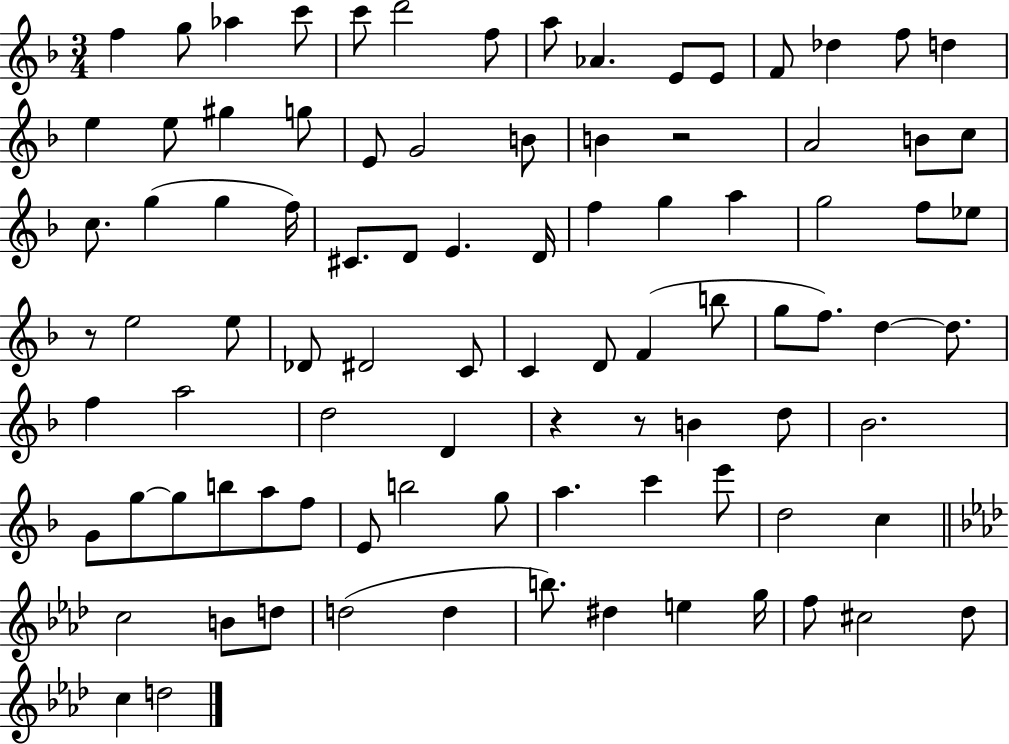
F5/q G5/e Ab5/q C6/e C6/e D6/h F5/e A5/e Ab4/q. E4/e E4/e F4/e Db5/q F5/e D5/q E5/q E5/e G#5/q G5/e E4/e G4/h B4/e B4/q R/h A4/h B4/e C5/e C5/e. G5/q G5/q F5/s C#4/e. D4/e E4/q. D4/s F5/q G5/q A5/q G5/h F5/e Eb5/e R/e E5/h E5/e Db4/e D#4/h C4/e C4/q D4/e F4/q B5/e G5/e F5/e. D5/q D5/e. F5/q A5/h D5/h D4/q R/q R/e B4/q D5/e Bb4/h. G4/e G5/e G5/e B5/e A5/e F5/e E4/e B5/h G5/e A5/q. C6/q E6/e D5/h C5/q C5/h B4/e D5/e D5/h D5/q B5/e. D#5/q E5/q G5/s F5/e C#5/h Db5/e C5/q D5/h